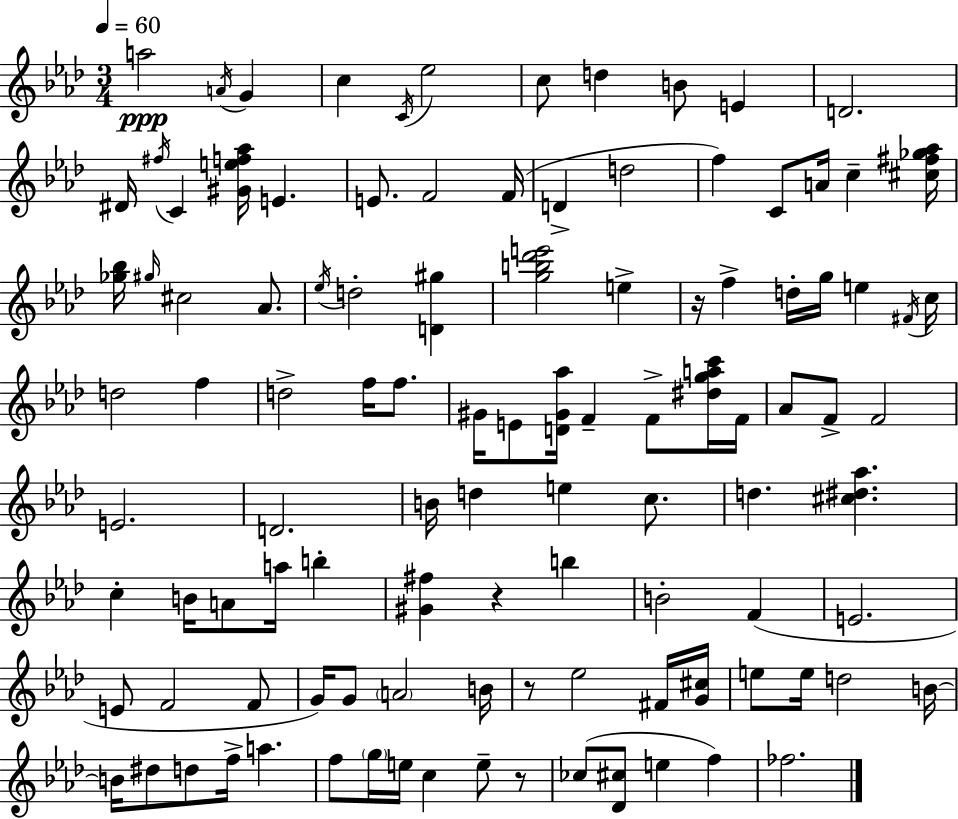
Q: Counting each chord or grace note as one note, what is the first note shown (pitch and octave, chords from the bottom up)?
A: A5